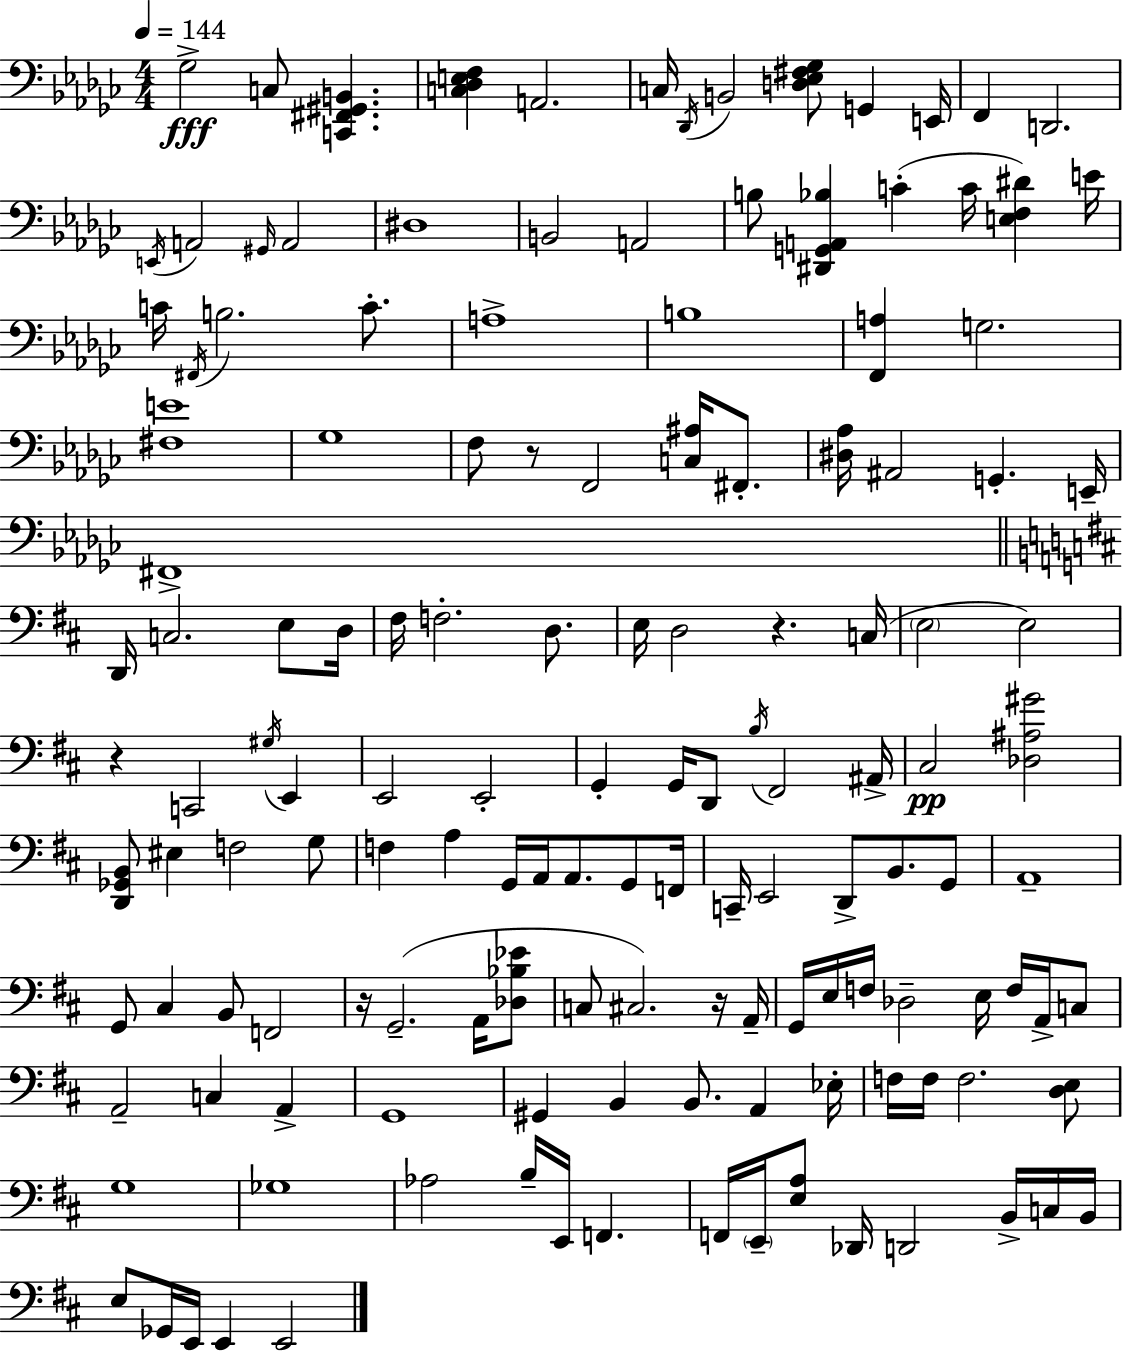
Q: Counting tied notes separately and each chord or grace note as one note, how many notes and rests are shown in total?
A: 142